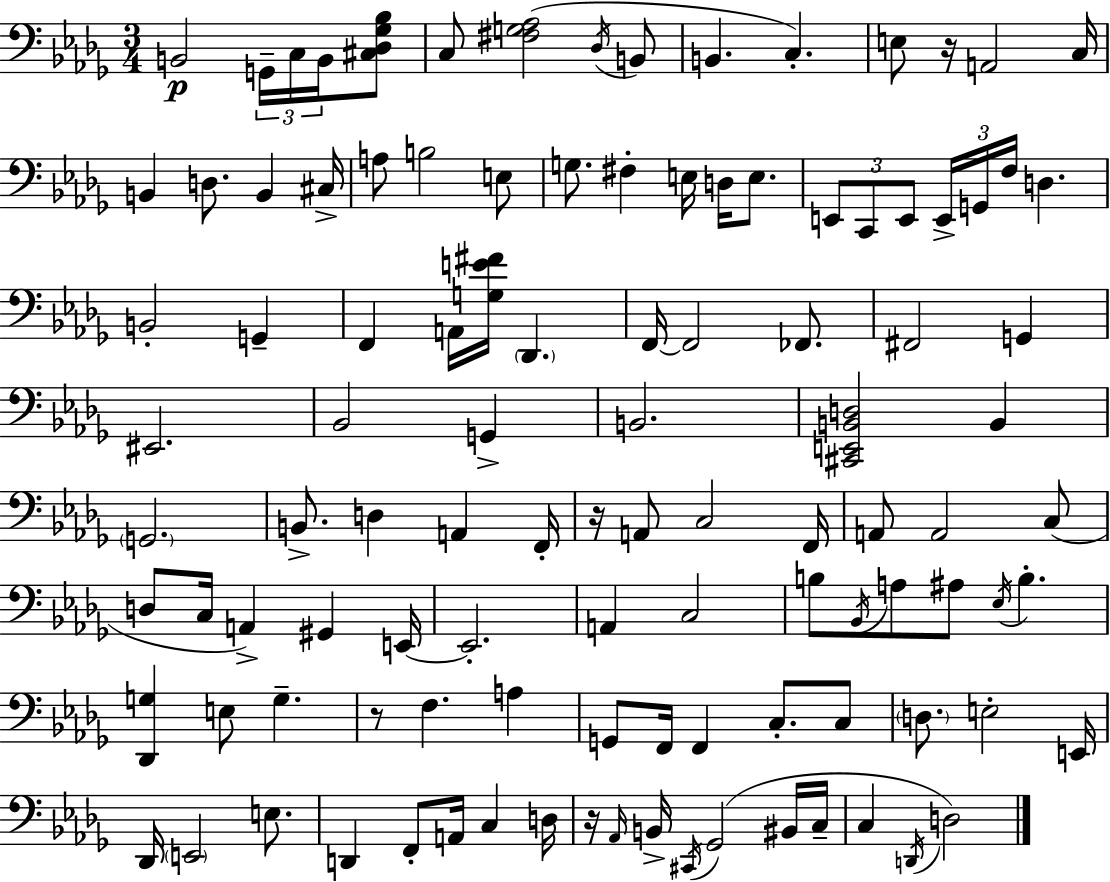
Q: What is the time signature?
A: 3/4